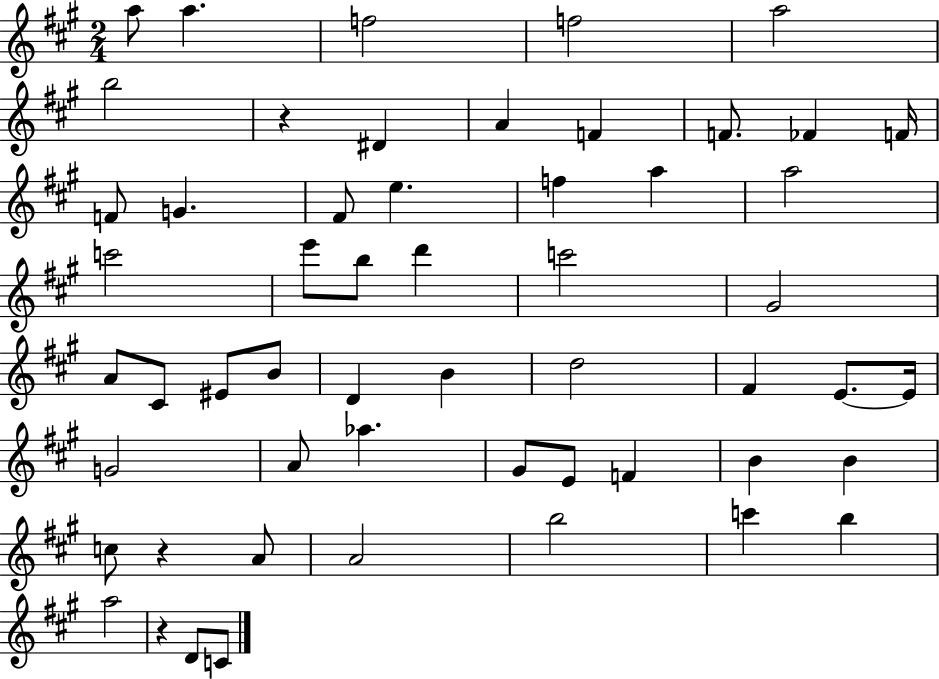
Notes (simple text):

A5/e A5/q. F5/h F5/h A5/h B5/h R/q D#4/q A4/q F4/q F4/e. Fb4/q F4/s F4/e G4/q. F#4/e E5/q. F5/q A5/q A5/h C6/h E6/e B5/e D6/q C6/h G#4/h A4/e C#4/e E#4/e B4/e D4/q B4/q D5/h F#4/q E4/e. E4/s G4/h A4/e Ab5/q. G#4/e E4/e F4/q B4/q B4/q C5/e R/q A4/e A4/h B5/h C6/q B5/q A5/h R/q D4/e C4/e